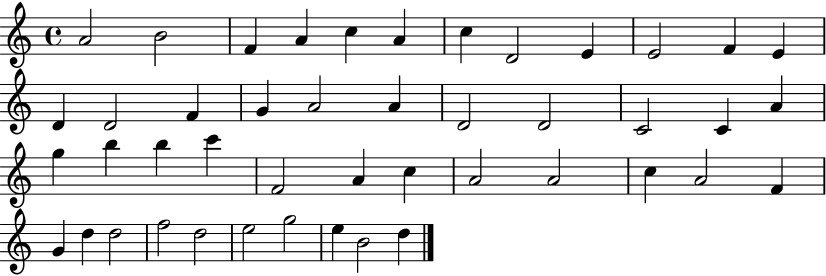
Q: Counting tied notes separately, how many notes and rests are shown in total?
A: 45